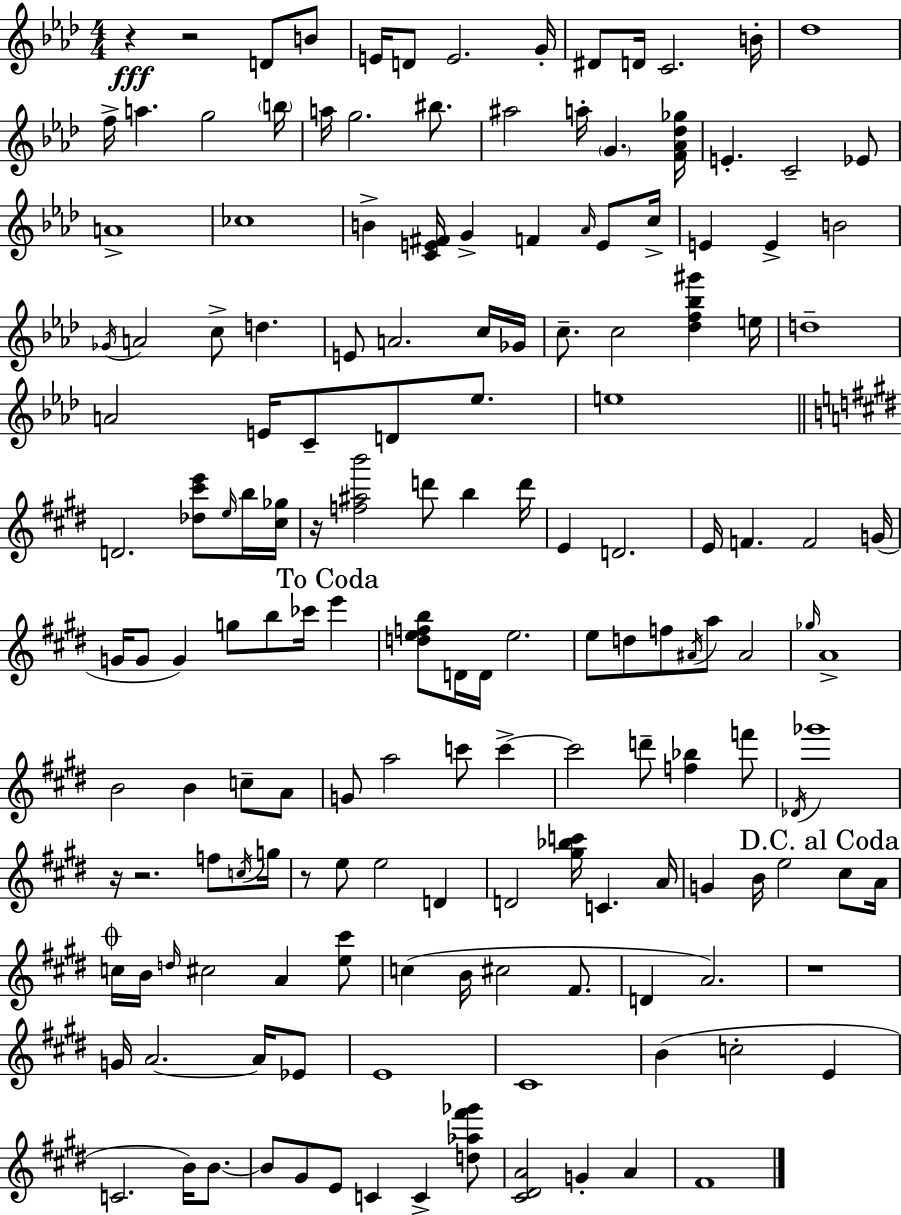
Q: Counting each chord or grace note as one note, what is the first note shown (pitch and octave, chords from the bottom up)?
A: D4